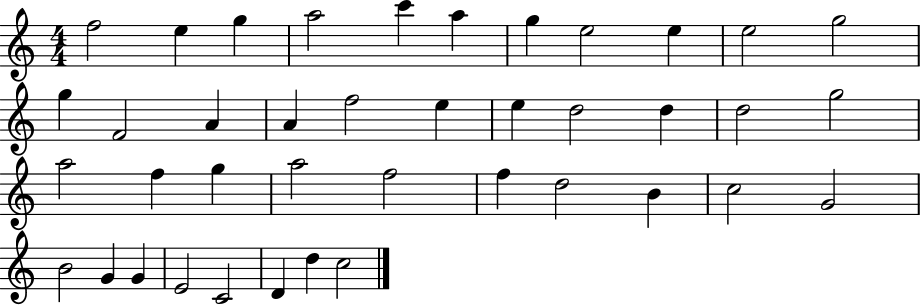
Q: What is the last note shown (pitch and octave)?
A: C5